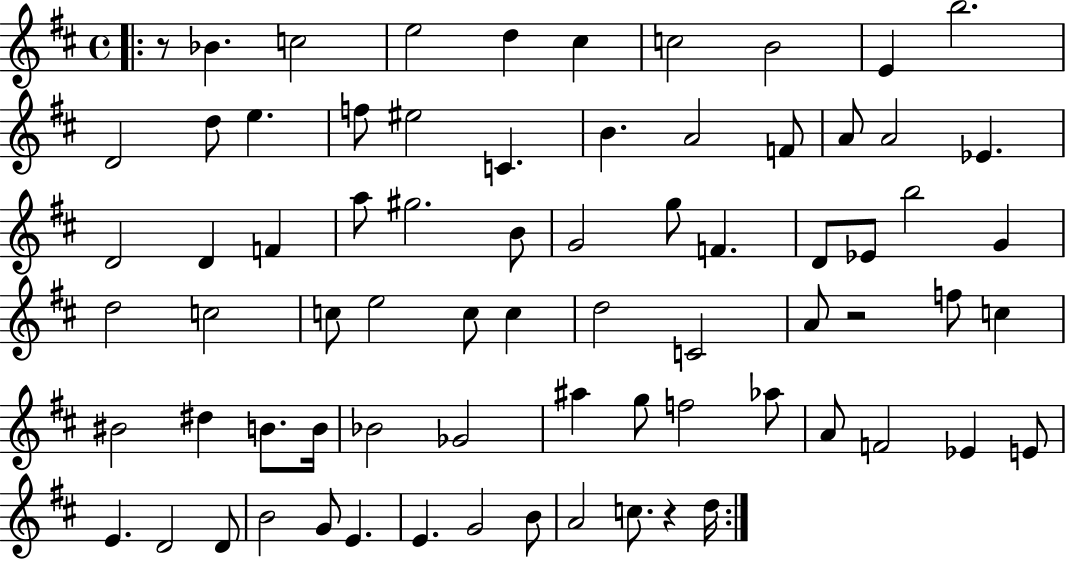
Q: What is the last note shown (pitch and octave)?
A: D5